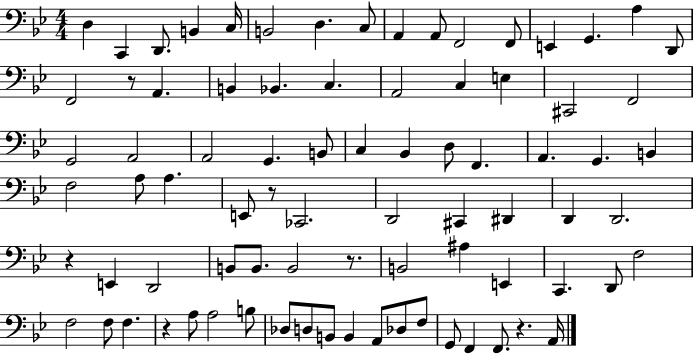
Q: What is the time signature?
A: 4/4